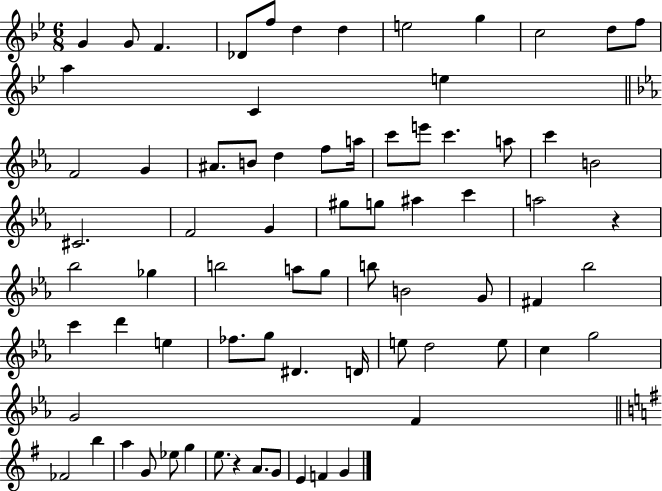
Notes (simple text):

G4/q G4/e F4/q. Db4/e F5/e D5/q D5/q E5/h G5/q C5/h D5/e F5/e A5/q C4/q E5/q F4/h G4/q A#4/e. B4/e D5/q F5/e A5/s C6/e E6/e C6/q. A5/e C6/q B4/h C#4/h. F4/h G4/q G#5/e G5/e A#5/q C6/q A5/h R/q Bb5/h Gb5/q B5/h A5/e G5/e B5/e B4/h G4/e F#4/q Bb5/h C6/q D6/q E5/q Fb5/e. G5/e D#4/q. D4/s E5/e D5/h E5/e C5/q G5/h G4/h F4/q Fb4/h B5/q A5/q G4/e Eb5/e G5/q E5/e. R/q A4/e. G4/e E4/q F4/q G4/q